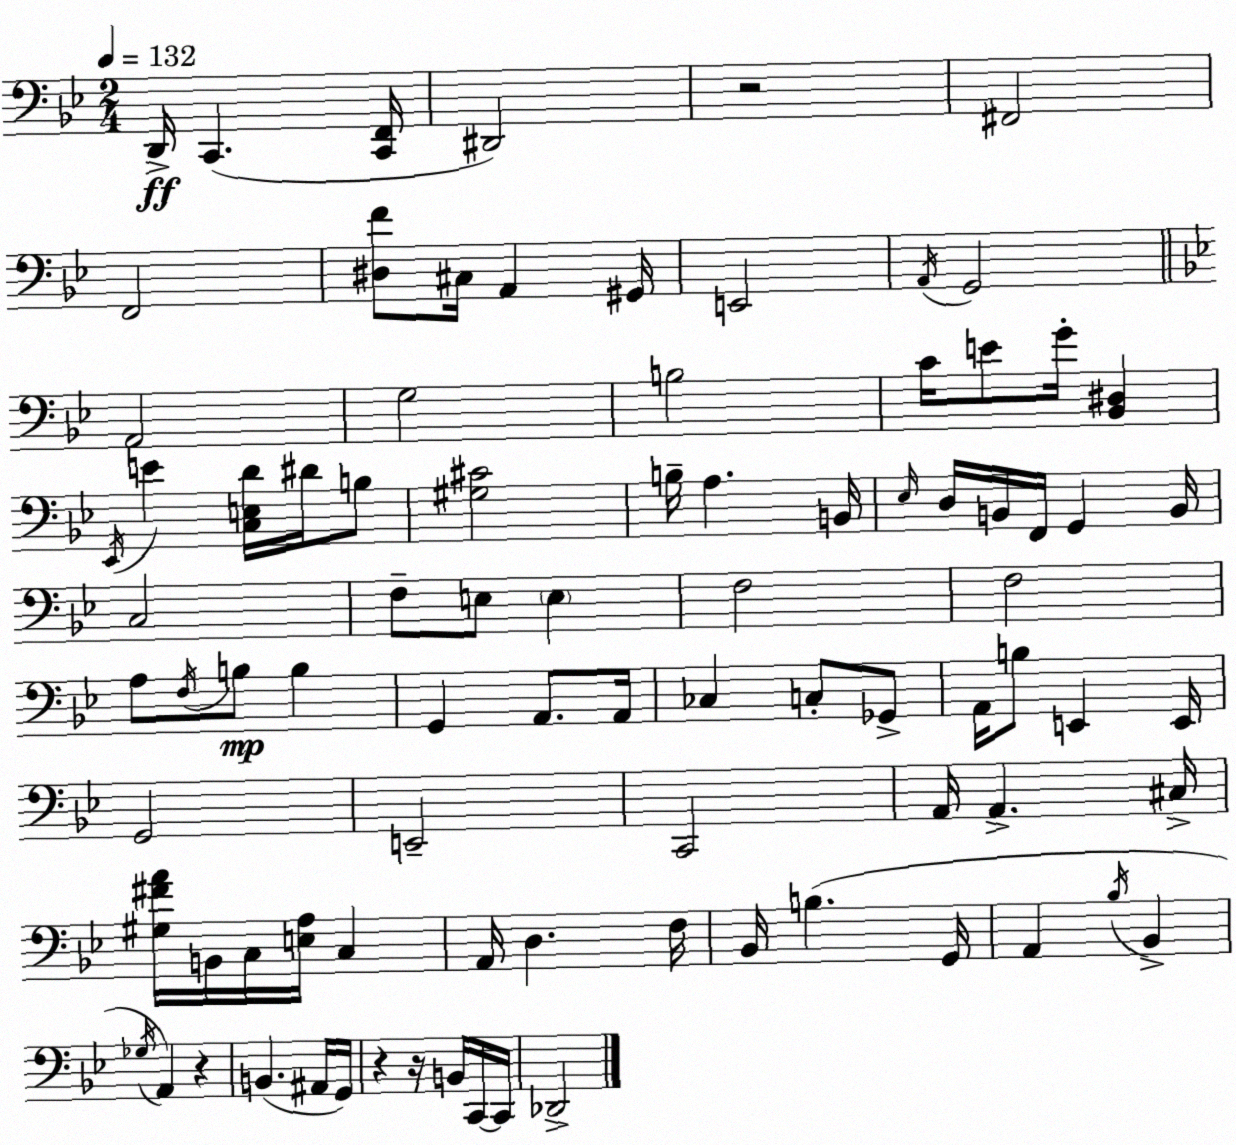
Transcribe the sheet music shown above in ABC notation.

X:1
T:
M:2/4
L:1/8
Q:1/4=132
K:Bb clef=bass
!ff!!accent!D,,/2 (C,,3 [C,,F,,]/2 | ^D,,4) | z4 | ^F,,4 |
F,,4 | [^D,F] ^C,/2 A,,2 ^G,,/2 | =E,,4 | {/A,,/2} G,,4 ||
K:Bb clef=bass
A,,4 | G,4 | =B,4 | C/2 =E .G/2 [B,,^D,]2 |
{/E,,/2} =E2 [C,=E,D]/2 ^D/2 =B, | [^G,^C]4 | !tenuto!=B,/2 A,3 =B,,/2 | {E,/2} D,/2 =B,,/2 F,,/2 G,,2 =B,,/2 |
C,4 | !tenuto!F, =E, =E,2 | F,4 | F,4 |
A, {/F,/2} !mp!=B, =B,2 | G,,2 A,,3/2 A,,/2 | _C,2 .=C, !accent!_G,, | A,,/2 =B, =E,,2 =E,,/2 |
G,,4 | !tenuto!=E,,4 | C,,4 | A,,/2 !accent!A,,3 !accent!^C,/2 |
[^G,^FA]/2 =B,,/2 C,/2 [=E,A,]/2 C,2 | A,,/2 D,3 F,/2 | B,,/2 (=B,3 G,,/2 | A,,2 {/B,/2} !accent!B,,2 |
{/_G,/2} A,,2) z2 | (=B,,3 ^A,,/2 G,,/2) | z2 z/2 =B,,/2 C,,/2- C,,/2 | !accent!_D,,4 |]